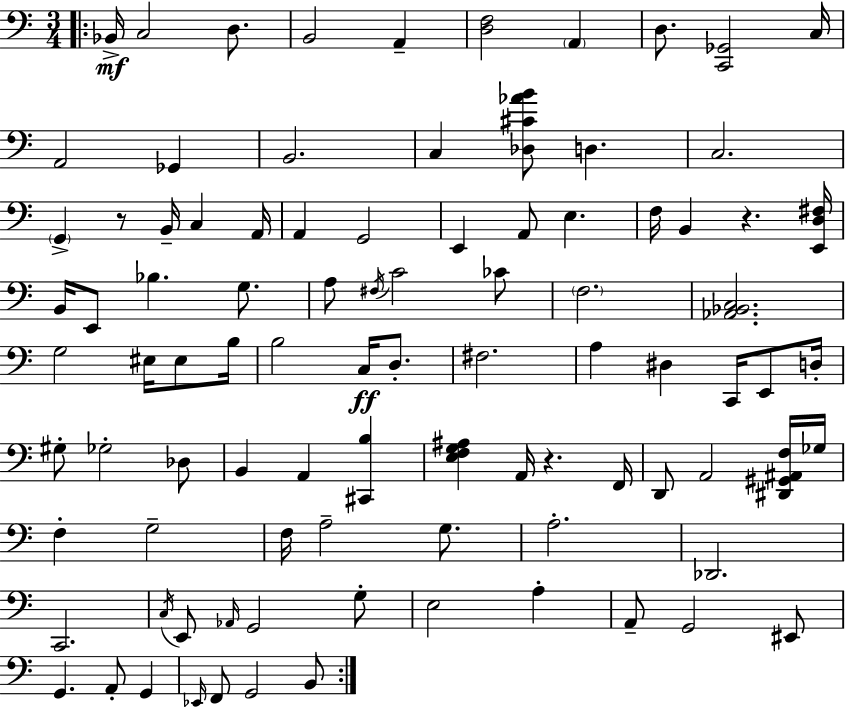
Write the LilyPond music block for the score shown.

{
  \clef bass
  \numericTimeSignature
  \time 3/4
  \key a \minor
  \repeat volta 2 { \bar ".|:" bes,16->\mf c2 d8. | b,2 a,4-- | <d f>2 \parenthesize a,4 | d8. <c, ges,>2 c16 | \break a,2 ges,4 | b,2. | c4 <des cis' aes' b'>8 d4. | c2. | \break \parenthesize g,4-> r8 b,16-- c4 a,16 | a,4 g,2 | e,4 a,8 e4. | f16 b,4 r4. <e, d fis>16 | \break b,16 e,8 bes4. g8. | a8 \acciaccatura { fis16 } c'2 ces'8 | \parenthesize f2. | <aes, bes, c>2. | \break g2 eis16 eis8 b16 | b2 c16\ff d8.-. | fis2. | a4 dis4 c,16 e,8 d16-. | \break gis8-. ges2-. des8 | b,4 a,4 <cis, b>4 | <e f g ais>4 a,16 r4. f,16 | d,8 a,2 <dis, gis, ais, f>16 ges16 | \break f4-. g2-- | f16 a2-- g8. | a2.-. | des,2. | \break c,2. | \acciaccatura { c16 } e,8 \grace { aes,16 } g,2 g8-. | e2 a4-. | a,8-- g,2 eis,8 | \break g,4. a,8-. g,4 | \grace { ees,16 } f,8 g,2 b,8 | }
}